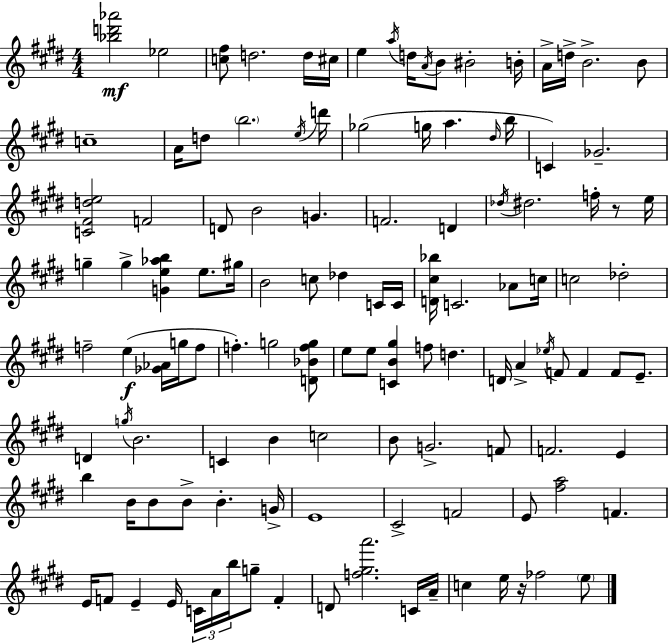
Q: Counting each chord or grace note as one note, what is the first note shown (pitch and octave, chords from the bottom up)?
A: [Bb5,D6,Ab6]